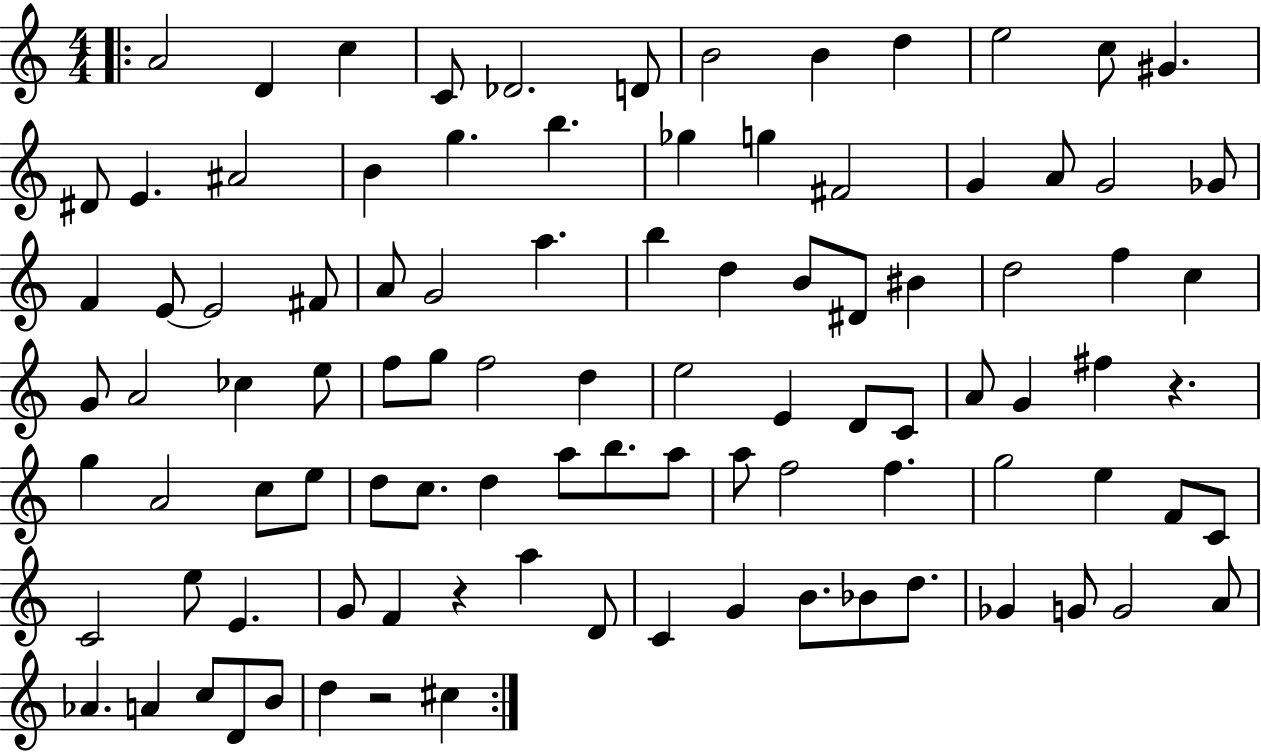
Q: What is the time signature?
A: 4/4